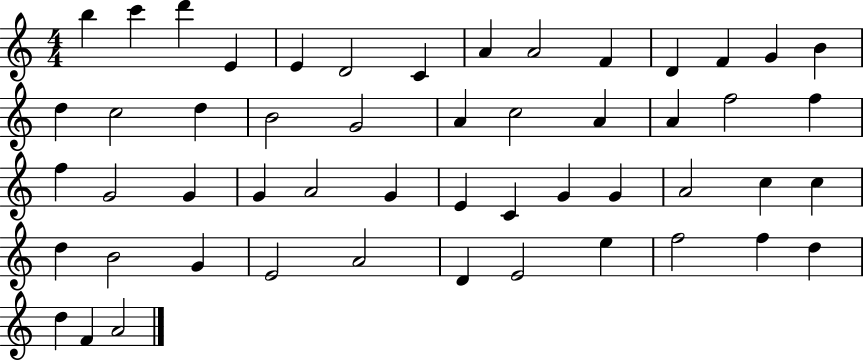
B5/q C6/q D6/q E4/q E4/q D4/h C4/q A4/q A4/h F4/q D4/q F4/q G4/q B4/q D5/q C5/h D5/q B4/h G4/h A4/q C5/h A4/q A4/q F5/h F5/q F5/q G4/h G4/q G4/q A4/h G4/q E4/q C4/q G4/q G4/q A4/h C5/q C5/q D5/q B4/h G4/q E4/h A4/h D4/q E4/h E5/q F5/h F5/q D5/q D5/q F4/q A4/h